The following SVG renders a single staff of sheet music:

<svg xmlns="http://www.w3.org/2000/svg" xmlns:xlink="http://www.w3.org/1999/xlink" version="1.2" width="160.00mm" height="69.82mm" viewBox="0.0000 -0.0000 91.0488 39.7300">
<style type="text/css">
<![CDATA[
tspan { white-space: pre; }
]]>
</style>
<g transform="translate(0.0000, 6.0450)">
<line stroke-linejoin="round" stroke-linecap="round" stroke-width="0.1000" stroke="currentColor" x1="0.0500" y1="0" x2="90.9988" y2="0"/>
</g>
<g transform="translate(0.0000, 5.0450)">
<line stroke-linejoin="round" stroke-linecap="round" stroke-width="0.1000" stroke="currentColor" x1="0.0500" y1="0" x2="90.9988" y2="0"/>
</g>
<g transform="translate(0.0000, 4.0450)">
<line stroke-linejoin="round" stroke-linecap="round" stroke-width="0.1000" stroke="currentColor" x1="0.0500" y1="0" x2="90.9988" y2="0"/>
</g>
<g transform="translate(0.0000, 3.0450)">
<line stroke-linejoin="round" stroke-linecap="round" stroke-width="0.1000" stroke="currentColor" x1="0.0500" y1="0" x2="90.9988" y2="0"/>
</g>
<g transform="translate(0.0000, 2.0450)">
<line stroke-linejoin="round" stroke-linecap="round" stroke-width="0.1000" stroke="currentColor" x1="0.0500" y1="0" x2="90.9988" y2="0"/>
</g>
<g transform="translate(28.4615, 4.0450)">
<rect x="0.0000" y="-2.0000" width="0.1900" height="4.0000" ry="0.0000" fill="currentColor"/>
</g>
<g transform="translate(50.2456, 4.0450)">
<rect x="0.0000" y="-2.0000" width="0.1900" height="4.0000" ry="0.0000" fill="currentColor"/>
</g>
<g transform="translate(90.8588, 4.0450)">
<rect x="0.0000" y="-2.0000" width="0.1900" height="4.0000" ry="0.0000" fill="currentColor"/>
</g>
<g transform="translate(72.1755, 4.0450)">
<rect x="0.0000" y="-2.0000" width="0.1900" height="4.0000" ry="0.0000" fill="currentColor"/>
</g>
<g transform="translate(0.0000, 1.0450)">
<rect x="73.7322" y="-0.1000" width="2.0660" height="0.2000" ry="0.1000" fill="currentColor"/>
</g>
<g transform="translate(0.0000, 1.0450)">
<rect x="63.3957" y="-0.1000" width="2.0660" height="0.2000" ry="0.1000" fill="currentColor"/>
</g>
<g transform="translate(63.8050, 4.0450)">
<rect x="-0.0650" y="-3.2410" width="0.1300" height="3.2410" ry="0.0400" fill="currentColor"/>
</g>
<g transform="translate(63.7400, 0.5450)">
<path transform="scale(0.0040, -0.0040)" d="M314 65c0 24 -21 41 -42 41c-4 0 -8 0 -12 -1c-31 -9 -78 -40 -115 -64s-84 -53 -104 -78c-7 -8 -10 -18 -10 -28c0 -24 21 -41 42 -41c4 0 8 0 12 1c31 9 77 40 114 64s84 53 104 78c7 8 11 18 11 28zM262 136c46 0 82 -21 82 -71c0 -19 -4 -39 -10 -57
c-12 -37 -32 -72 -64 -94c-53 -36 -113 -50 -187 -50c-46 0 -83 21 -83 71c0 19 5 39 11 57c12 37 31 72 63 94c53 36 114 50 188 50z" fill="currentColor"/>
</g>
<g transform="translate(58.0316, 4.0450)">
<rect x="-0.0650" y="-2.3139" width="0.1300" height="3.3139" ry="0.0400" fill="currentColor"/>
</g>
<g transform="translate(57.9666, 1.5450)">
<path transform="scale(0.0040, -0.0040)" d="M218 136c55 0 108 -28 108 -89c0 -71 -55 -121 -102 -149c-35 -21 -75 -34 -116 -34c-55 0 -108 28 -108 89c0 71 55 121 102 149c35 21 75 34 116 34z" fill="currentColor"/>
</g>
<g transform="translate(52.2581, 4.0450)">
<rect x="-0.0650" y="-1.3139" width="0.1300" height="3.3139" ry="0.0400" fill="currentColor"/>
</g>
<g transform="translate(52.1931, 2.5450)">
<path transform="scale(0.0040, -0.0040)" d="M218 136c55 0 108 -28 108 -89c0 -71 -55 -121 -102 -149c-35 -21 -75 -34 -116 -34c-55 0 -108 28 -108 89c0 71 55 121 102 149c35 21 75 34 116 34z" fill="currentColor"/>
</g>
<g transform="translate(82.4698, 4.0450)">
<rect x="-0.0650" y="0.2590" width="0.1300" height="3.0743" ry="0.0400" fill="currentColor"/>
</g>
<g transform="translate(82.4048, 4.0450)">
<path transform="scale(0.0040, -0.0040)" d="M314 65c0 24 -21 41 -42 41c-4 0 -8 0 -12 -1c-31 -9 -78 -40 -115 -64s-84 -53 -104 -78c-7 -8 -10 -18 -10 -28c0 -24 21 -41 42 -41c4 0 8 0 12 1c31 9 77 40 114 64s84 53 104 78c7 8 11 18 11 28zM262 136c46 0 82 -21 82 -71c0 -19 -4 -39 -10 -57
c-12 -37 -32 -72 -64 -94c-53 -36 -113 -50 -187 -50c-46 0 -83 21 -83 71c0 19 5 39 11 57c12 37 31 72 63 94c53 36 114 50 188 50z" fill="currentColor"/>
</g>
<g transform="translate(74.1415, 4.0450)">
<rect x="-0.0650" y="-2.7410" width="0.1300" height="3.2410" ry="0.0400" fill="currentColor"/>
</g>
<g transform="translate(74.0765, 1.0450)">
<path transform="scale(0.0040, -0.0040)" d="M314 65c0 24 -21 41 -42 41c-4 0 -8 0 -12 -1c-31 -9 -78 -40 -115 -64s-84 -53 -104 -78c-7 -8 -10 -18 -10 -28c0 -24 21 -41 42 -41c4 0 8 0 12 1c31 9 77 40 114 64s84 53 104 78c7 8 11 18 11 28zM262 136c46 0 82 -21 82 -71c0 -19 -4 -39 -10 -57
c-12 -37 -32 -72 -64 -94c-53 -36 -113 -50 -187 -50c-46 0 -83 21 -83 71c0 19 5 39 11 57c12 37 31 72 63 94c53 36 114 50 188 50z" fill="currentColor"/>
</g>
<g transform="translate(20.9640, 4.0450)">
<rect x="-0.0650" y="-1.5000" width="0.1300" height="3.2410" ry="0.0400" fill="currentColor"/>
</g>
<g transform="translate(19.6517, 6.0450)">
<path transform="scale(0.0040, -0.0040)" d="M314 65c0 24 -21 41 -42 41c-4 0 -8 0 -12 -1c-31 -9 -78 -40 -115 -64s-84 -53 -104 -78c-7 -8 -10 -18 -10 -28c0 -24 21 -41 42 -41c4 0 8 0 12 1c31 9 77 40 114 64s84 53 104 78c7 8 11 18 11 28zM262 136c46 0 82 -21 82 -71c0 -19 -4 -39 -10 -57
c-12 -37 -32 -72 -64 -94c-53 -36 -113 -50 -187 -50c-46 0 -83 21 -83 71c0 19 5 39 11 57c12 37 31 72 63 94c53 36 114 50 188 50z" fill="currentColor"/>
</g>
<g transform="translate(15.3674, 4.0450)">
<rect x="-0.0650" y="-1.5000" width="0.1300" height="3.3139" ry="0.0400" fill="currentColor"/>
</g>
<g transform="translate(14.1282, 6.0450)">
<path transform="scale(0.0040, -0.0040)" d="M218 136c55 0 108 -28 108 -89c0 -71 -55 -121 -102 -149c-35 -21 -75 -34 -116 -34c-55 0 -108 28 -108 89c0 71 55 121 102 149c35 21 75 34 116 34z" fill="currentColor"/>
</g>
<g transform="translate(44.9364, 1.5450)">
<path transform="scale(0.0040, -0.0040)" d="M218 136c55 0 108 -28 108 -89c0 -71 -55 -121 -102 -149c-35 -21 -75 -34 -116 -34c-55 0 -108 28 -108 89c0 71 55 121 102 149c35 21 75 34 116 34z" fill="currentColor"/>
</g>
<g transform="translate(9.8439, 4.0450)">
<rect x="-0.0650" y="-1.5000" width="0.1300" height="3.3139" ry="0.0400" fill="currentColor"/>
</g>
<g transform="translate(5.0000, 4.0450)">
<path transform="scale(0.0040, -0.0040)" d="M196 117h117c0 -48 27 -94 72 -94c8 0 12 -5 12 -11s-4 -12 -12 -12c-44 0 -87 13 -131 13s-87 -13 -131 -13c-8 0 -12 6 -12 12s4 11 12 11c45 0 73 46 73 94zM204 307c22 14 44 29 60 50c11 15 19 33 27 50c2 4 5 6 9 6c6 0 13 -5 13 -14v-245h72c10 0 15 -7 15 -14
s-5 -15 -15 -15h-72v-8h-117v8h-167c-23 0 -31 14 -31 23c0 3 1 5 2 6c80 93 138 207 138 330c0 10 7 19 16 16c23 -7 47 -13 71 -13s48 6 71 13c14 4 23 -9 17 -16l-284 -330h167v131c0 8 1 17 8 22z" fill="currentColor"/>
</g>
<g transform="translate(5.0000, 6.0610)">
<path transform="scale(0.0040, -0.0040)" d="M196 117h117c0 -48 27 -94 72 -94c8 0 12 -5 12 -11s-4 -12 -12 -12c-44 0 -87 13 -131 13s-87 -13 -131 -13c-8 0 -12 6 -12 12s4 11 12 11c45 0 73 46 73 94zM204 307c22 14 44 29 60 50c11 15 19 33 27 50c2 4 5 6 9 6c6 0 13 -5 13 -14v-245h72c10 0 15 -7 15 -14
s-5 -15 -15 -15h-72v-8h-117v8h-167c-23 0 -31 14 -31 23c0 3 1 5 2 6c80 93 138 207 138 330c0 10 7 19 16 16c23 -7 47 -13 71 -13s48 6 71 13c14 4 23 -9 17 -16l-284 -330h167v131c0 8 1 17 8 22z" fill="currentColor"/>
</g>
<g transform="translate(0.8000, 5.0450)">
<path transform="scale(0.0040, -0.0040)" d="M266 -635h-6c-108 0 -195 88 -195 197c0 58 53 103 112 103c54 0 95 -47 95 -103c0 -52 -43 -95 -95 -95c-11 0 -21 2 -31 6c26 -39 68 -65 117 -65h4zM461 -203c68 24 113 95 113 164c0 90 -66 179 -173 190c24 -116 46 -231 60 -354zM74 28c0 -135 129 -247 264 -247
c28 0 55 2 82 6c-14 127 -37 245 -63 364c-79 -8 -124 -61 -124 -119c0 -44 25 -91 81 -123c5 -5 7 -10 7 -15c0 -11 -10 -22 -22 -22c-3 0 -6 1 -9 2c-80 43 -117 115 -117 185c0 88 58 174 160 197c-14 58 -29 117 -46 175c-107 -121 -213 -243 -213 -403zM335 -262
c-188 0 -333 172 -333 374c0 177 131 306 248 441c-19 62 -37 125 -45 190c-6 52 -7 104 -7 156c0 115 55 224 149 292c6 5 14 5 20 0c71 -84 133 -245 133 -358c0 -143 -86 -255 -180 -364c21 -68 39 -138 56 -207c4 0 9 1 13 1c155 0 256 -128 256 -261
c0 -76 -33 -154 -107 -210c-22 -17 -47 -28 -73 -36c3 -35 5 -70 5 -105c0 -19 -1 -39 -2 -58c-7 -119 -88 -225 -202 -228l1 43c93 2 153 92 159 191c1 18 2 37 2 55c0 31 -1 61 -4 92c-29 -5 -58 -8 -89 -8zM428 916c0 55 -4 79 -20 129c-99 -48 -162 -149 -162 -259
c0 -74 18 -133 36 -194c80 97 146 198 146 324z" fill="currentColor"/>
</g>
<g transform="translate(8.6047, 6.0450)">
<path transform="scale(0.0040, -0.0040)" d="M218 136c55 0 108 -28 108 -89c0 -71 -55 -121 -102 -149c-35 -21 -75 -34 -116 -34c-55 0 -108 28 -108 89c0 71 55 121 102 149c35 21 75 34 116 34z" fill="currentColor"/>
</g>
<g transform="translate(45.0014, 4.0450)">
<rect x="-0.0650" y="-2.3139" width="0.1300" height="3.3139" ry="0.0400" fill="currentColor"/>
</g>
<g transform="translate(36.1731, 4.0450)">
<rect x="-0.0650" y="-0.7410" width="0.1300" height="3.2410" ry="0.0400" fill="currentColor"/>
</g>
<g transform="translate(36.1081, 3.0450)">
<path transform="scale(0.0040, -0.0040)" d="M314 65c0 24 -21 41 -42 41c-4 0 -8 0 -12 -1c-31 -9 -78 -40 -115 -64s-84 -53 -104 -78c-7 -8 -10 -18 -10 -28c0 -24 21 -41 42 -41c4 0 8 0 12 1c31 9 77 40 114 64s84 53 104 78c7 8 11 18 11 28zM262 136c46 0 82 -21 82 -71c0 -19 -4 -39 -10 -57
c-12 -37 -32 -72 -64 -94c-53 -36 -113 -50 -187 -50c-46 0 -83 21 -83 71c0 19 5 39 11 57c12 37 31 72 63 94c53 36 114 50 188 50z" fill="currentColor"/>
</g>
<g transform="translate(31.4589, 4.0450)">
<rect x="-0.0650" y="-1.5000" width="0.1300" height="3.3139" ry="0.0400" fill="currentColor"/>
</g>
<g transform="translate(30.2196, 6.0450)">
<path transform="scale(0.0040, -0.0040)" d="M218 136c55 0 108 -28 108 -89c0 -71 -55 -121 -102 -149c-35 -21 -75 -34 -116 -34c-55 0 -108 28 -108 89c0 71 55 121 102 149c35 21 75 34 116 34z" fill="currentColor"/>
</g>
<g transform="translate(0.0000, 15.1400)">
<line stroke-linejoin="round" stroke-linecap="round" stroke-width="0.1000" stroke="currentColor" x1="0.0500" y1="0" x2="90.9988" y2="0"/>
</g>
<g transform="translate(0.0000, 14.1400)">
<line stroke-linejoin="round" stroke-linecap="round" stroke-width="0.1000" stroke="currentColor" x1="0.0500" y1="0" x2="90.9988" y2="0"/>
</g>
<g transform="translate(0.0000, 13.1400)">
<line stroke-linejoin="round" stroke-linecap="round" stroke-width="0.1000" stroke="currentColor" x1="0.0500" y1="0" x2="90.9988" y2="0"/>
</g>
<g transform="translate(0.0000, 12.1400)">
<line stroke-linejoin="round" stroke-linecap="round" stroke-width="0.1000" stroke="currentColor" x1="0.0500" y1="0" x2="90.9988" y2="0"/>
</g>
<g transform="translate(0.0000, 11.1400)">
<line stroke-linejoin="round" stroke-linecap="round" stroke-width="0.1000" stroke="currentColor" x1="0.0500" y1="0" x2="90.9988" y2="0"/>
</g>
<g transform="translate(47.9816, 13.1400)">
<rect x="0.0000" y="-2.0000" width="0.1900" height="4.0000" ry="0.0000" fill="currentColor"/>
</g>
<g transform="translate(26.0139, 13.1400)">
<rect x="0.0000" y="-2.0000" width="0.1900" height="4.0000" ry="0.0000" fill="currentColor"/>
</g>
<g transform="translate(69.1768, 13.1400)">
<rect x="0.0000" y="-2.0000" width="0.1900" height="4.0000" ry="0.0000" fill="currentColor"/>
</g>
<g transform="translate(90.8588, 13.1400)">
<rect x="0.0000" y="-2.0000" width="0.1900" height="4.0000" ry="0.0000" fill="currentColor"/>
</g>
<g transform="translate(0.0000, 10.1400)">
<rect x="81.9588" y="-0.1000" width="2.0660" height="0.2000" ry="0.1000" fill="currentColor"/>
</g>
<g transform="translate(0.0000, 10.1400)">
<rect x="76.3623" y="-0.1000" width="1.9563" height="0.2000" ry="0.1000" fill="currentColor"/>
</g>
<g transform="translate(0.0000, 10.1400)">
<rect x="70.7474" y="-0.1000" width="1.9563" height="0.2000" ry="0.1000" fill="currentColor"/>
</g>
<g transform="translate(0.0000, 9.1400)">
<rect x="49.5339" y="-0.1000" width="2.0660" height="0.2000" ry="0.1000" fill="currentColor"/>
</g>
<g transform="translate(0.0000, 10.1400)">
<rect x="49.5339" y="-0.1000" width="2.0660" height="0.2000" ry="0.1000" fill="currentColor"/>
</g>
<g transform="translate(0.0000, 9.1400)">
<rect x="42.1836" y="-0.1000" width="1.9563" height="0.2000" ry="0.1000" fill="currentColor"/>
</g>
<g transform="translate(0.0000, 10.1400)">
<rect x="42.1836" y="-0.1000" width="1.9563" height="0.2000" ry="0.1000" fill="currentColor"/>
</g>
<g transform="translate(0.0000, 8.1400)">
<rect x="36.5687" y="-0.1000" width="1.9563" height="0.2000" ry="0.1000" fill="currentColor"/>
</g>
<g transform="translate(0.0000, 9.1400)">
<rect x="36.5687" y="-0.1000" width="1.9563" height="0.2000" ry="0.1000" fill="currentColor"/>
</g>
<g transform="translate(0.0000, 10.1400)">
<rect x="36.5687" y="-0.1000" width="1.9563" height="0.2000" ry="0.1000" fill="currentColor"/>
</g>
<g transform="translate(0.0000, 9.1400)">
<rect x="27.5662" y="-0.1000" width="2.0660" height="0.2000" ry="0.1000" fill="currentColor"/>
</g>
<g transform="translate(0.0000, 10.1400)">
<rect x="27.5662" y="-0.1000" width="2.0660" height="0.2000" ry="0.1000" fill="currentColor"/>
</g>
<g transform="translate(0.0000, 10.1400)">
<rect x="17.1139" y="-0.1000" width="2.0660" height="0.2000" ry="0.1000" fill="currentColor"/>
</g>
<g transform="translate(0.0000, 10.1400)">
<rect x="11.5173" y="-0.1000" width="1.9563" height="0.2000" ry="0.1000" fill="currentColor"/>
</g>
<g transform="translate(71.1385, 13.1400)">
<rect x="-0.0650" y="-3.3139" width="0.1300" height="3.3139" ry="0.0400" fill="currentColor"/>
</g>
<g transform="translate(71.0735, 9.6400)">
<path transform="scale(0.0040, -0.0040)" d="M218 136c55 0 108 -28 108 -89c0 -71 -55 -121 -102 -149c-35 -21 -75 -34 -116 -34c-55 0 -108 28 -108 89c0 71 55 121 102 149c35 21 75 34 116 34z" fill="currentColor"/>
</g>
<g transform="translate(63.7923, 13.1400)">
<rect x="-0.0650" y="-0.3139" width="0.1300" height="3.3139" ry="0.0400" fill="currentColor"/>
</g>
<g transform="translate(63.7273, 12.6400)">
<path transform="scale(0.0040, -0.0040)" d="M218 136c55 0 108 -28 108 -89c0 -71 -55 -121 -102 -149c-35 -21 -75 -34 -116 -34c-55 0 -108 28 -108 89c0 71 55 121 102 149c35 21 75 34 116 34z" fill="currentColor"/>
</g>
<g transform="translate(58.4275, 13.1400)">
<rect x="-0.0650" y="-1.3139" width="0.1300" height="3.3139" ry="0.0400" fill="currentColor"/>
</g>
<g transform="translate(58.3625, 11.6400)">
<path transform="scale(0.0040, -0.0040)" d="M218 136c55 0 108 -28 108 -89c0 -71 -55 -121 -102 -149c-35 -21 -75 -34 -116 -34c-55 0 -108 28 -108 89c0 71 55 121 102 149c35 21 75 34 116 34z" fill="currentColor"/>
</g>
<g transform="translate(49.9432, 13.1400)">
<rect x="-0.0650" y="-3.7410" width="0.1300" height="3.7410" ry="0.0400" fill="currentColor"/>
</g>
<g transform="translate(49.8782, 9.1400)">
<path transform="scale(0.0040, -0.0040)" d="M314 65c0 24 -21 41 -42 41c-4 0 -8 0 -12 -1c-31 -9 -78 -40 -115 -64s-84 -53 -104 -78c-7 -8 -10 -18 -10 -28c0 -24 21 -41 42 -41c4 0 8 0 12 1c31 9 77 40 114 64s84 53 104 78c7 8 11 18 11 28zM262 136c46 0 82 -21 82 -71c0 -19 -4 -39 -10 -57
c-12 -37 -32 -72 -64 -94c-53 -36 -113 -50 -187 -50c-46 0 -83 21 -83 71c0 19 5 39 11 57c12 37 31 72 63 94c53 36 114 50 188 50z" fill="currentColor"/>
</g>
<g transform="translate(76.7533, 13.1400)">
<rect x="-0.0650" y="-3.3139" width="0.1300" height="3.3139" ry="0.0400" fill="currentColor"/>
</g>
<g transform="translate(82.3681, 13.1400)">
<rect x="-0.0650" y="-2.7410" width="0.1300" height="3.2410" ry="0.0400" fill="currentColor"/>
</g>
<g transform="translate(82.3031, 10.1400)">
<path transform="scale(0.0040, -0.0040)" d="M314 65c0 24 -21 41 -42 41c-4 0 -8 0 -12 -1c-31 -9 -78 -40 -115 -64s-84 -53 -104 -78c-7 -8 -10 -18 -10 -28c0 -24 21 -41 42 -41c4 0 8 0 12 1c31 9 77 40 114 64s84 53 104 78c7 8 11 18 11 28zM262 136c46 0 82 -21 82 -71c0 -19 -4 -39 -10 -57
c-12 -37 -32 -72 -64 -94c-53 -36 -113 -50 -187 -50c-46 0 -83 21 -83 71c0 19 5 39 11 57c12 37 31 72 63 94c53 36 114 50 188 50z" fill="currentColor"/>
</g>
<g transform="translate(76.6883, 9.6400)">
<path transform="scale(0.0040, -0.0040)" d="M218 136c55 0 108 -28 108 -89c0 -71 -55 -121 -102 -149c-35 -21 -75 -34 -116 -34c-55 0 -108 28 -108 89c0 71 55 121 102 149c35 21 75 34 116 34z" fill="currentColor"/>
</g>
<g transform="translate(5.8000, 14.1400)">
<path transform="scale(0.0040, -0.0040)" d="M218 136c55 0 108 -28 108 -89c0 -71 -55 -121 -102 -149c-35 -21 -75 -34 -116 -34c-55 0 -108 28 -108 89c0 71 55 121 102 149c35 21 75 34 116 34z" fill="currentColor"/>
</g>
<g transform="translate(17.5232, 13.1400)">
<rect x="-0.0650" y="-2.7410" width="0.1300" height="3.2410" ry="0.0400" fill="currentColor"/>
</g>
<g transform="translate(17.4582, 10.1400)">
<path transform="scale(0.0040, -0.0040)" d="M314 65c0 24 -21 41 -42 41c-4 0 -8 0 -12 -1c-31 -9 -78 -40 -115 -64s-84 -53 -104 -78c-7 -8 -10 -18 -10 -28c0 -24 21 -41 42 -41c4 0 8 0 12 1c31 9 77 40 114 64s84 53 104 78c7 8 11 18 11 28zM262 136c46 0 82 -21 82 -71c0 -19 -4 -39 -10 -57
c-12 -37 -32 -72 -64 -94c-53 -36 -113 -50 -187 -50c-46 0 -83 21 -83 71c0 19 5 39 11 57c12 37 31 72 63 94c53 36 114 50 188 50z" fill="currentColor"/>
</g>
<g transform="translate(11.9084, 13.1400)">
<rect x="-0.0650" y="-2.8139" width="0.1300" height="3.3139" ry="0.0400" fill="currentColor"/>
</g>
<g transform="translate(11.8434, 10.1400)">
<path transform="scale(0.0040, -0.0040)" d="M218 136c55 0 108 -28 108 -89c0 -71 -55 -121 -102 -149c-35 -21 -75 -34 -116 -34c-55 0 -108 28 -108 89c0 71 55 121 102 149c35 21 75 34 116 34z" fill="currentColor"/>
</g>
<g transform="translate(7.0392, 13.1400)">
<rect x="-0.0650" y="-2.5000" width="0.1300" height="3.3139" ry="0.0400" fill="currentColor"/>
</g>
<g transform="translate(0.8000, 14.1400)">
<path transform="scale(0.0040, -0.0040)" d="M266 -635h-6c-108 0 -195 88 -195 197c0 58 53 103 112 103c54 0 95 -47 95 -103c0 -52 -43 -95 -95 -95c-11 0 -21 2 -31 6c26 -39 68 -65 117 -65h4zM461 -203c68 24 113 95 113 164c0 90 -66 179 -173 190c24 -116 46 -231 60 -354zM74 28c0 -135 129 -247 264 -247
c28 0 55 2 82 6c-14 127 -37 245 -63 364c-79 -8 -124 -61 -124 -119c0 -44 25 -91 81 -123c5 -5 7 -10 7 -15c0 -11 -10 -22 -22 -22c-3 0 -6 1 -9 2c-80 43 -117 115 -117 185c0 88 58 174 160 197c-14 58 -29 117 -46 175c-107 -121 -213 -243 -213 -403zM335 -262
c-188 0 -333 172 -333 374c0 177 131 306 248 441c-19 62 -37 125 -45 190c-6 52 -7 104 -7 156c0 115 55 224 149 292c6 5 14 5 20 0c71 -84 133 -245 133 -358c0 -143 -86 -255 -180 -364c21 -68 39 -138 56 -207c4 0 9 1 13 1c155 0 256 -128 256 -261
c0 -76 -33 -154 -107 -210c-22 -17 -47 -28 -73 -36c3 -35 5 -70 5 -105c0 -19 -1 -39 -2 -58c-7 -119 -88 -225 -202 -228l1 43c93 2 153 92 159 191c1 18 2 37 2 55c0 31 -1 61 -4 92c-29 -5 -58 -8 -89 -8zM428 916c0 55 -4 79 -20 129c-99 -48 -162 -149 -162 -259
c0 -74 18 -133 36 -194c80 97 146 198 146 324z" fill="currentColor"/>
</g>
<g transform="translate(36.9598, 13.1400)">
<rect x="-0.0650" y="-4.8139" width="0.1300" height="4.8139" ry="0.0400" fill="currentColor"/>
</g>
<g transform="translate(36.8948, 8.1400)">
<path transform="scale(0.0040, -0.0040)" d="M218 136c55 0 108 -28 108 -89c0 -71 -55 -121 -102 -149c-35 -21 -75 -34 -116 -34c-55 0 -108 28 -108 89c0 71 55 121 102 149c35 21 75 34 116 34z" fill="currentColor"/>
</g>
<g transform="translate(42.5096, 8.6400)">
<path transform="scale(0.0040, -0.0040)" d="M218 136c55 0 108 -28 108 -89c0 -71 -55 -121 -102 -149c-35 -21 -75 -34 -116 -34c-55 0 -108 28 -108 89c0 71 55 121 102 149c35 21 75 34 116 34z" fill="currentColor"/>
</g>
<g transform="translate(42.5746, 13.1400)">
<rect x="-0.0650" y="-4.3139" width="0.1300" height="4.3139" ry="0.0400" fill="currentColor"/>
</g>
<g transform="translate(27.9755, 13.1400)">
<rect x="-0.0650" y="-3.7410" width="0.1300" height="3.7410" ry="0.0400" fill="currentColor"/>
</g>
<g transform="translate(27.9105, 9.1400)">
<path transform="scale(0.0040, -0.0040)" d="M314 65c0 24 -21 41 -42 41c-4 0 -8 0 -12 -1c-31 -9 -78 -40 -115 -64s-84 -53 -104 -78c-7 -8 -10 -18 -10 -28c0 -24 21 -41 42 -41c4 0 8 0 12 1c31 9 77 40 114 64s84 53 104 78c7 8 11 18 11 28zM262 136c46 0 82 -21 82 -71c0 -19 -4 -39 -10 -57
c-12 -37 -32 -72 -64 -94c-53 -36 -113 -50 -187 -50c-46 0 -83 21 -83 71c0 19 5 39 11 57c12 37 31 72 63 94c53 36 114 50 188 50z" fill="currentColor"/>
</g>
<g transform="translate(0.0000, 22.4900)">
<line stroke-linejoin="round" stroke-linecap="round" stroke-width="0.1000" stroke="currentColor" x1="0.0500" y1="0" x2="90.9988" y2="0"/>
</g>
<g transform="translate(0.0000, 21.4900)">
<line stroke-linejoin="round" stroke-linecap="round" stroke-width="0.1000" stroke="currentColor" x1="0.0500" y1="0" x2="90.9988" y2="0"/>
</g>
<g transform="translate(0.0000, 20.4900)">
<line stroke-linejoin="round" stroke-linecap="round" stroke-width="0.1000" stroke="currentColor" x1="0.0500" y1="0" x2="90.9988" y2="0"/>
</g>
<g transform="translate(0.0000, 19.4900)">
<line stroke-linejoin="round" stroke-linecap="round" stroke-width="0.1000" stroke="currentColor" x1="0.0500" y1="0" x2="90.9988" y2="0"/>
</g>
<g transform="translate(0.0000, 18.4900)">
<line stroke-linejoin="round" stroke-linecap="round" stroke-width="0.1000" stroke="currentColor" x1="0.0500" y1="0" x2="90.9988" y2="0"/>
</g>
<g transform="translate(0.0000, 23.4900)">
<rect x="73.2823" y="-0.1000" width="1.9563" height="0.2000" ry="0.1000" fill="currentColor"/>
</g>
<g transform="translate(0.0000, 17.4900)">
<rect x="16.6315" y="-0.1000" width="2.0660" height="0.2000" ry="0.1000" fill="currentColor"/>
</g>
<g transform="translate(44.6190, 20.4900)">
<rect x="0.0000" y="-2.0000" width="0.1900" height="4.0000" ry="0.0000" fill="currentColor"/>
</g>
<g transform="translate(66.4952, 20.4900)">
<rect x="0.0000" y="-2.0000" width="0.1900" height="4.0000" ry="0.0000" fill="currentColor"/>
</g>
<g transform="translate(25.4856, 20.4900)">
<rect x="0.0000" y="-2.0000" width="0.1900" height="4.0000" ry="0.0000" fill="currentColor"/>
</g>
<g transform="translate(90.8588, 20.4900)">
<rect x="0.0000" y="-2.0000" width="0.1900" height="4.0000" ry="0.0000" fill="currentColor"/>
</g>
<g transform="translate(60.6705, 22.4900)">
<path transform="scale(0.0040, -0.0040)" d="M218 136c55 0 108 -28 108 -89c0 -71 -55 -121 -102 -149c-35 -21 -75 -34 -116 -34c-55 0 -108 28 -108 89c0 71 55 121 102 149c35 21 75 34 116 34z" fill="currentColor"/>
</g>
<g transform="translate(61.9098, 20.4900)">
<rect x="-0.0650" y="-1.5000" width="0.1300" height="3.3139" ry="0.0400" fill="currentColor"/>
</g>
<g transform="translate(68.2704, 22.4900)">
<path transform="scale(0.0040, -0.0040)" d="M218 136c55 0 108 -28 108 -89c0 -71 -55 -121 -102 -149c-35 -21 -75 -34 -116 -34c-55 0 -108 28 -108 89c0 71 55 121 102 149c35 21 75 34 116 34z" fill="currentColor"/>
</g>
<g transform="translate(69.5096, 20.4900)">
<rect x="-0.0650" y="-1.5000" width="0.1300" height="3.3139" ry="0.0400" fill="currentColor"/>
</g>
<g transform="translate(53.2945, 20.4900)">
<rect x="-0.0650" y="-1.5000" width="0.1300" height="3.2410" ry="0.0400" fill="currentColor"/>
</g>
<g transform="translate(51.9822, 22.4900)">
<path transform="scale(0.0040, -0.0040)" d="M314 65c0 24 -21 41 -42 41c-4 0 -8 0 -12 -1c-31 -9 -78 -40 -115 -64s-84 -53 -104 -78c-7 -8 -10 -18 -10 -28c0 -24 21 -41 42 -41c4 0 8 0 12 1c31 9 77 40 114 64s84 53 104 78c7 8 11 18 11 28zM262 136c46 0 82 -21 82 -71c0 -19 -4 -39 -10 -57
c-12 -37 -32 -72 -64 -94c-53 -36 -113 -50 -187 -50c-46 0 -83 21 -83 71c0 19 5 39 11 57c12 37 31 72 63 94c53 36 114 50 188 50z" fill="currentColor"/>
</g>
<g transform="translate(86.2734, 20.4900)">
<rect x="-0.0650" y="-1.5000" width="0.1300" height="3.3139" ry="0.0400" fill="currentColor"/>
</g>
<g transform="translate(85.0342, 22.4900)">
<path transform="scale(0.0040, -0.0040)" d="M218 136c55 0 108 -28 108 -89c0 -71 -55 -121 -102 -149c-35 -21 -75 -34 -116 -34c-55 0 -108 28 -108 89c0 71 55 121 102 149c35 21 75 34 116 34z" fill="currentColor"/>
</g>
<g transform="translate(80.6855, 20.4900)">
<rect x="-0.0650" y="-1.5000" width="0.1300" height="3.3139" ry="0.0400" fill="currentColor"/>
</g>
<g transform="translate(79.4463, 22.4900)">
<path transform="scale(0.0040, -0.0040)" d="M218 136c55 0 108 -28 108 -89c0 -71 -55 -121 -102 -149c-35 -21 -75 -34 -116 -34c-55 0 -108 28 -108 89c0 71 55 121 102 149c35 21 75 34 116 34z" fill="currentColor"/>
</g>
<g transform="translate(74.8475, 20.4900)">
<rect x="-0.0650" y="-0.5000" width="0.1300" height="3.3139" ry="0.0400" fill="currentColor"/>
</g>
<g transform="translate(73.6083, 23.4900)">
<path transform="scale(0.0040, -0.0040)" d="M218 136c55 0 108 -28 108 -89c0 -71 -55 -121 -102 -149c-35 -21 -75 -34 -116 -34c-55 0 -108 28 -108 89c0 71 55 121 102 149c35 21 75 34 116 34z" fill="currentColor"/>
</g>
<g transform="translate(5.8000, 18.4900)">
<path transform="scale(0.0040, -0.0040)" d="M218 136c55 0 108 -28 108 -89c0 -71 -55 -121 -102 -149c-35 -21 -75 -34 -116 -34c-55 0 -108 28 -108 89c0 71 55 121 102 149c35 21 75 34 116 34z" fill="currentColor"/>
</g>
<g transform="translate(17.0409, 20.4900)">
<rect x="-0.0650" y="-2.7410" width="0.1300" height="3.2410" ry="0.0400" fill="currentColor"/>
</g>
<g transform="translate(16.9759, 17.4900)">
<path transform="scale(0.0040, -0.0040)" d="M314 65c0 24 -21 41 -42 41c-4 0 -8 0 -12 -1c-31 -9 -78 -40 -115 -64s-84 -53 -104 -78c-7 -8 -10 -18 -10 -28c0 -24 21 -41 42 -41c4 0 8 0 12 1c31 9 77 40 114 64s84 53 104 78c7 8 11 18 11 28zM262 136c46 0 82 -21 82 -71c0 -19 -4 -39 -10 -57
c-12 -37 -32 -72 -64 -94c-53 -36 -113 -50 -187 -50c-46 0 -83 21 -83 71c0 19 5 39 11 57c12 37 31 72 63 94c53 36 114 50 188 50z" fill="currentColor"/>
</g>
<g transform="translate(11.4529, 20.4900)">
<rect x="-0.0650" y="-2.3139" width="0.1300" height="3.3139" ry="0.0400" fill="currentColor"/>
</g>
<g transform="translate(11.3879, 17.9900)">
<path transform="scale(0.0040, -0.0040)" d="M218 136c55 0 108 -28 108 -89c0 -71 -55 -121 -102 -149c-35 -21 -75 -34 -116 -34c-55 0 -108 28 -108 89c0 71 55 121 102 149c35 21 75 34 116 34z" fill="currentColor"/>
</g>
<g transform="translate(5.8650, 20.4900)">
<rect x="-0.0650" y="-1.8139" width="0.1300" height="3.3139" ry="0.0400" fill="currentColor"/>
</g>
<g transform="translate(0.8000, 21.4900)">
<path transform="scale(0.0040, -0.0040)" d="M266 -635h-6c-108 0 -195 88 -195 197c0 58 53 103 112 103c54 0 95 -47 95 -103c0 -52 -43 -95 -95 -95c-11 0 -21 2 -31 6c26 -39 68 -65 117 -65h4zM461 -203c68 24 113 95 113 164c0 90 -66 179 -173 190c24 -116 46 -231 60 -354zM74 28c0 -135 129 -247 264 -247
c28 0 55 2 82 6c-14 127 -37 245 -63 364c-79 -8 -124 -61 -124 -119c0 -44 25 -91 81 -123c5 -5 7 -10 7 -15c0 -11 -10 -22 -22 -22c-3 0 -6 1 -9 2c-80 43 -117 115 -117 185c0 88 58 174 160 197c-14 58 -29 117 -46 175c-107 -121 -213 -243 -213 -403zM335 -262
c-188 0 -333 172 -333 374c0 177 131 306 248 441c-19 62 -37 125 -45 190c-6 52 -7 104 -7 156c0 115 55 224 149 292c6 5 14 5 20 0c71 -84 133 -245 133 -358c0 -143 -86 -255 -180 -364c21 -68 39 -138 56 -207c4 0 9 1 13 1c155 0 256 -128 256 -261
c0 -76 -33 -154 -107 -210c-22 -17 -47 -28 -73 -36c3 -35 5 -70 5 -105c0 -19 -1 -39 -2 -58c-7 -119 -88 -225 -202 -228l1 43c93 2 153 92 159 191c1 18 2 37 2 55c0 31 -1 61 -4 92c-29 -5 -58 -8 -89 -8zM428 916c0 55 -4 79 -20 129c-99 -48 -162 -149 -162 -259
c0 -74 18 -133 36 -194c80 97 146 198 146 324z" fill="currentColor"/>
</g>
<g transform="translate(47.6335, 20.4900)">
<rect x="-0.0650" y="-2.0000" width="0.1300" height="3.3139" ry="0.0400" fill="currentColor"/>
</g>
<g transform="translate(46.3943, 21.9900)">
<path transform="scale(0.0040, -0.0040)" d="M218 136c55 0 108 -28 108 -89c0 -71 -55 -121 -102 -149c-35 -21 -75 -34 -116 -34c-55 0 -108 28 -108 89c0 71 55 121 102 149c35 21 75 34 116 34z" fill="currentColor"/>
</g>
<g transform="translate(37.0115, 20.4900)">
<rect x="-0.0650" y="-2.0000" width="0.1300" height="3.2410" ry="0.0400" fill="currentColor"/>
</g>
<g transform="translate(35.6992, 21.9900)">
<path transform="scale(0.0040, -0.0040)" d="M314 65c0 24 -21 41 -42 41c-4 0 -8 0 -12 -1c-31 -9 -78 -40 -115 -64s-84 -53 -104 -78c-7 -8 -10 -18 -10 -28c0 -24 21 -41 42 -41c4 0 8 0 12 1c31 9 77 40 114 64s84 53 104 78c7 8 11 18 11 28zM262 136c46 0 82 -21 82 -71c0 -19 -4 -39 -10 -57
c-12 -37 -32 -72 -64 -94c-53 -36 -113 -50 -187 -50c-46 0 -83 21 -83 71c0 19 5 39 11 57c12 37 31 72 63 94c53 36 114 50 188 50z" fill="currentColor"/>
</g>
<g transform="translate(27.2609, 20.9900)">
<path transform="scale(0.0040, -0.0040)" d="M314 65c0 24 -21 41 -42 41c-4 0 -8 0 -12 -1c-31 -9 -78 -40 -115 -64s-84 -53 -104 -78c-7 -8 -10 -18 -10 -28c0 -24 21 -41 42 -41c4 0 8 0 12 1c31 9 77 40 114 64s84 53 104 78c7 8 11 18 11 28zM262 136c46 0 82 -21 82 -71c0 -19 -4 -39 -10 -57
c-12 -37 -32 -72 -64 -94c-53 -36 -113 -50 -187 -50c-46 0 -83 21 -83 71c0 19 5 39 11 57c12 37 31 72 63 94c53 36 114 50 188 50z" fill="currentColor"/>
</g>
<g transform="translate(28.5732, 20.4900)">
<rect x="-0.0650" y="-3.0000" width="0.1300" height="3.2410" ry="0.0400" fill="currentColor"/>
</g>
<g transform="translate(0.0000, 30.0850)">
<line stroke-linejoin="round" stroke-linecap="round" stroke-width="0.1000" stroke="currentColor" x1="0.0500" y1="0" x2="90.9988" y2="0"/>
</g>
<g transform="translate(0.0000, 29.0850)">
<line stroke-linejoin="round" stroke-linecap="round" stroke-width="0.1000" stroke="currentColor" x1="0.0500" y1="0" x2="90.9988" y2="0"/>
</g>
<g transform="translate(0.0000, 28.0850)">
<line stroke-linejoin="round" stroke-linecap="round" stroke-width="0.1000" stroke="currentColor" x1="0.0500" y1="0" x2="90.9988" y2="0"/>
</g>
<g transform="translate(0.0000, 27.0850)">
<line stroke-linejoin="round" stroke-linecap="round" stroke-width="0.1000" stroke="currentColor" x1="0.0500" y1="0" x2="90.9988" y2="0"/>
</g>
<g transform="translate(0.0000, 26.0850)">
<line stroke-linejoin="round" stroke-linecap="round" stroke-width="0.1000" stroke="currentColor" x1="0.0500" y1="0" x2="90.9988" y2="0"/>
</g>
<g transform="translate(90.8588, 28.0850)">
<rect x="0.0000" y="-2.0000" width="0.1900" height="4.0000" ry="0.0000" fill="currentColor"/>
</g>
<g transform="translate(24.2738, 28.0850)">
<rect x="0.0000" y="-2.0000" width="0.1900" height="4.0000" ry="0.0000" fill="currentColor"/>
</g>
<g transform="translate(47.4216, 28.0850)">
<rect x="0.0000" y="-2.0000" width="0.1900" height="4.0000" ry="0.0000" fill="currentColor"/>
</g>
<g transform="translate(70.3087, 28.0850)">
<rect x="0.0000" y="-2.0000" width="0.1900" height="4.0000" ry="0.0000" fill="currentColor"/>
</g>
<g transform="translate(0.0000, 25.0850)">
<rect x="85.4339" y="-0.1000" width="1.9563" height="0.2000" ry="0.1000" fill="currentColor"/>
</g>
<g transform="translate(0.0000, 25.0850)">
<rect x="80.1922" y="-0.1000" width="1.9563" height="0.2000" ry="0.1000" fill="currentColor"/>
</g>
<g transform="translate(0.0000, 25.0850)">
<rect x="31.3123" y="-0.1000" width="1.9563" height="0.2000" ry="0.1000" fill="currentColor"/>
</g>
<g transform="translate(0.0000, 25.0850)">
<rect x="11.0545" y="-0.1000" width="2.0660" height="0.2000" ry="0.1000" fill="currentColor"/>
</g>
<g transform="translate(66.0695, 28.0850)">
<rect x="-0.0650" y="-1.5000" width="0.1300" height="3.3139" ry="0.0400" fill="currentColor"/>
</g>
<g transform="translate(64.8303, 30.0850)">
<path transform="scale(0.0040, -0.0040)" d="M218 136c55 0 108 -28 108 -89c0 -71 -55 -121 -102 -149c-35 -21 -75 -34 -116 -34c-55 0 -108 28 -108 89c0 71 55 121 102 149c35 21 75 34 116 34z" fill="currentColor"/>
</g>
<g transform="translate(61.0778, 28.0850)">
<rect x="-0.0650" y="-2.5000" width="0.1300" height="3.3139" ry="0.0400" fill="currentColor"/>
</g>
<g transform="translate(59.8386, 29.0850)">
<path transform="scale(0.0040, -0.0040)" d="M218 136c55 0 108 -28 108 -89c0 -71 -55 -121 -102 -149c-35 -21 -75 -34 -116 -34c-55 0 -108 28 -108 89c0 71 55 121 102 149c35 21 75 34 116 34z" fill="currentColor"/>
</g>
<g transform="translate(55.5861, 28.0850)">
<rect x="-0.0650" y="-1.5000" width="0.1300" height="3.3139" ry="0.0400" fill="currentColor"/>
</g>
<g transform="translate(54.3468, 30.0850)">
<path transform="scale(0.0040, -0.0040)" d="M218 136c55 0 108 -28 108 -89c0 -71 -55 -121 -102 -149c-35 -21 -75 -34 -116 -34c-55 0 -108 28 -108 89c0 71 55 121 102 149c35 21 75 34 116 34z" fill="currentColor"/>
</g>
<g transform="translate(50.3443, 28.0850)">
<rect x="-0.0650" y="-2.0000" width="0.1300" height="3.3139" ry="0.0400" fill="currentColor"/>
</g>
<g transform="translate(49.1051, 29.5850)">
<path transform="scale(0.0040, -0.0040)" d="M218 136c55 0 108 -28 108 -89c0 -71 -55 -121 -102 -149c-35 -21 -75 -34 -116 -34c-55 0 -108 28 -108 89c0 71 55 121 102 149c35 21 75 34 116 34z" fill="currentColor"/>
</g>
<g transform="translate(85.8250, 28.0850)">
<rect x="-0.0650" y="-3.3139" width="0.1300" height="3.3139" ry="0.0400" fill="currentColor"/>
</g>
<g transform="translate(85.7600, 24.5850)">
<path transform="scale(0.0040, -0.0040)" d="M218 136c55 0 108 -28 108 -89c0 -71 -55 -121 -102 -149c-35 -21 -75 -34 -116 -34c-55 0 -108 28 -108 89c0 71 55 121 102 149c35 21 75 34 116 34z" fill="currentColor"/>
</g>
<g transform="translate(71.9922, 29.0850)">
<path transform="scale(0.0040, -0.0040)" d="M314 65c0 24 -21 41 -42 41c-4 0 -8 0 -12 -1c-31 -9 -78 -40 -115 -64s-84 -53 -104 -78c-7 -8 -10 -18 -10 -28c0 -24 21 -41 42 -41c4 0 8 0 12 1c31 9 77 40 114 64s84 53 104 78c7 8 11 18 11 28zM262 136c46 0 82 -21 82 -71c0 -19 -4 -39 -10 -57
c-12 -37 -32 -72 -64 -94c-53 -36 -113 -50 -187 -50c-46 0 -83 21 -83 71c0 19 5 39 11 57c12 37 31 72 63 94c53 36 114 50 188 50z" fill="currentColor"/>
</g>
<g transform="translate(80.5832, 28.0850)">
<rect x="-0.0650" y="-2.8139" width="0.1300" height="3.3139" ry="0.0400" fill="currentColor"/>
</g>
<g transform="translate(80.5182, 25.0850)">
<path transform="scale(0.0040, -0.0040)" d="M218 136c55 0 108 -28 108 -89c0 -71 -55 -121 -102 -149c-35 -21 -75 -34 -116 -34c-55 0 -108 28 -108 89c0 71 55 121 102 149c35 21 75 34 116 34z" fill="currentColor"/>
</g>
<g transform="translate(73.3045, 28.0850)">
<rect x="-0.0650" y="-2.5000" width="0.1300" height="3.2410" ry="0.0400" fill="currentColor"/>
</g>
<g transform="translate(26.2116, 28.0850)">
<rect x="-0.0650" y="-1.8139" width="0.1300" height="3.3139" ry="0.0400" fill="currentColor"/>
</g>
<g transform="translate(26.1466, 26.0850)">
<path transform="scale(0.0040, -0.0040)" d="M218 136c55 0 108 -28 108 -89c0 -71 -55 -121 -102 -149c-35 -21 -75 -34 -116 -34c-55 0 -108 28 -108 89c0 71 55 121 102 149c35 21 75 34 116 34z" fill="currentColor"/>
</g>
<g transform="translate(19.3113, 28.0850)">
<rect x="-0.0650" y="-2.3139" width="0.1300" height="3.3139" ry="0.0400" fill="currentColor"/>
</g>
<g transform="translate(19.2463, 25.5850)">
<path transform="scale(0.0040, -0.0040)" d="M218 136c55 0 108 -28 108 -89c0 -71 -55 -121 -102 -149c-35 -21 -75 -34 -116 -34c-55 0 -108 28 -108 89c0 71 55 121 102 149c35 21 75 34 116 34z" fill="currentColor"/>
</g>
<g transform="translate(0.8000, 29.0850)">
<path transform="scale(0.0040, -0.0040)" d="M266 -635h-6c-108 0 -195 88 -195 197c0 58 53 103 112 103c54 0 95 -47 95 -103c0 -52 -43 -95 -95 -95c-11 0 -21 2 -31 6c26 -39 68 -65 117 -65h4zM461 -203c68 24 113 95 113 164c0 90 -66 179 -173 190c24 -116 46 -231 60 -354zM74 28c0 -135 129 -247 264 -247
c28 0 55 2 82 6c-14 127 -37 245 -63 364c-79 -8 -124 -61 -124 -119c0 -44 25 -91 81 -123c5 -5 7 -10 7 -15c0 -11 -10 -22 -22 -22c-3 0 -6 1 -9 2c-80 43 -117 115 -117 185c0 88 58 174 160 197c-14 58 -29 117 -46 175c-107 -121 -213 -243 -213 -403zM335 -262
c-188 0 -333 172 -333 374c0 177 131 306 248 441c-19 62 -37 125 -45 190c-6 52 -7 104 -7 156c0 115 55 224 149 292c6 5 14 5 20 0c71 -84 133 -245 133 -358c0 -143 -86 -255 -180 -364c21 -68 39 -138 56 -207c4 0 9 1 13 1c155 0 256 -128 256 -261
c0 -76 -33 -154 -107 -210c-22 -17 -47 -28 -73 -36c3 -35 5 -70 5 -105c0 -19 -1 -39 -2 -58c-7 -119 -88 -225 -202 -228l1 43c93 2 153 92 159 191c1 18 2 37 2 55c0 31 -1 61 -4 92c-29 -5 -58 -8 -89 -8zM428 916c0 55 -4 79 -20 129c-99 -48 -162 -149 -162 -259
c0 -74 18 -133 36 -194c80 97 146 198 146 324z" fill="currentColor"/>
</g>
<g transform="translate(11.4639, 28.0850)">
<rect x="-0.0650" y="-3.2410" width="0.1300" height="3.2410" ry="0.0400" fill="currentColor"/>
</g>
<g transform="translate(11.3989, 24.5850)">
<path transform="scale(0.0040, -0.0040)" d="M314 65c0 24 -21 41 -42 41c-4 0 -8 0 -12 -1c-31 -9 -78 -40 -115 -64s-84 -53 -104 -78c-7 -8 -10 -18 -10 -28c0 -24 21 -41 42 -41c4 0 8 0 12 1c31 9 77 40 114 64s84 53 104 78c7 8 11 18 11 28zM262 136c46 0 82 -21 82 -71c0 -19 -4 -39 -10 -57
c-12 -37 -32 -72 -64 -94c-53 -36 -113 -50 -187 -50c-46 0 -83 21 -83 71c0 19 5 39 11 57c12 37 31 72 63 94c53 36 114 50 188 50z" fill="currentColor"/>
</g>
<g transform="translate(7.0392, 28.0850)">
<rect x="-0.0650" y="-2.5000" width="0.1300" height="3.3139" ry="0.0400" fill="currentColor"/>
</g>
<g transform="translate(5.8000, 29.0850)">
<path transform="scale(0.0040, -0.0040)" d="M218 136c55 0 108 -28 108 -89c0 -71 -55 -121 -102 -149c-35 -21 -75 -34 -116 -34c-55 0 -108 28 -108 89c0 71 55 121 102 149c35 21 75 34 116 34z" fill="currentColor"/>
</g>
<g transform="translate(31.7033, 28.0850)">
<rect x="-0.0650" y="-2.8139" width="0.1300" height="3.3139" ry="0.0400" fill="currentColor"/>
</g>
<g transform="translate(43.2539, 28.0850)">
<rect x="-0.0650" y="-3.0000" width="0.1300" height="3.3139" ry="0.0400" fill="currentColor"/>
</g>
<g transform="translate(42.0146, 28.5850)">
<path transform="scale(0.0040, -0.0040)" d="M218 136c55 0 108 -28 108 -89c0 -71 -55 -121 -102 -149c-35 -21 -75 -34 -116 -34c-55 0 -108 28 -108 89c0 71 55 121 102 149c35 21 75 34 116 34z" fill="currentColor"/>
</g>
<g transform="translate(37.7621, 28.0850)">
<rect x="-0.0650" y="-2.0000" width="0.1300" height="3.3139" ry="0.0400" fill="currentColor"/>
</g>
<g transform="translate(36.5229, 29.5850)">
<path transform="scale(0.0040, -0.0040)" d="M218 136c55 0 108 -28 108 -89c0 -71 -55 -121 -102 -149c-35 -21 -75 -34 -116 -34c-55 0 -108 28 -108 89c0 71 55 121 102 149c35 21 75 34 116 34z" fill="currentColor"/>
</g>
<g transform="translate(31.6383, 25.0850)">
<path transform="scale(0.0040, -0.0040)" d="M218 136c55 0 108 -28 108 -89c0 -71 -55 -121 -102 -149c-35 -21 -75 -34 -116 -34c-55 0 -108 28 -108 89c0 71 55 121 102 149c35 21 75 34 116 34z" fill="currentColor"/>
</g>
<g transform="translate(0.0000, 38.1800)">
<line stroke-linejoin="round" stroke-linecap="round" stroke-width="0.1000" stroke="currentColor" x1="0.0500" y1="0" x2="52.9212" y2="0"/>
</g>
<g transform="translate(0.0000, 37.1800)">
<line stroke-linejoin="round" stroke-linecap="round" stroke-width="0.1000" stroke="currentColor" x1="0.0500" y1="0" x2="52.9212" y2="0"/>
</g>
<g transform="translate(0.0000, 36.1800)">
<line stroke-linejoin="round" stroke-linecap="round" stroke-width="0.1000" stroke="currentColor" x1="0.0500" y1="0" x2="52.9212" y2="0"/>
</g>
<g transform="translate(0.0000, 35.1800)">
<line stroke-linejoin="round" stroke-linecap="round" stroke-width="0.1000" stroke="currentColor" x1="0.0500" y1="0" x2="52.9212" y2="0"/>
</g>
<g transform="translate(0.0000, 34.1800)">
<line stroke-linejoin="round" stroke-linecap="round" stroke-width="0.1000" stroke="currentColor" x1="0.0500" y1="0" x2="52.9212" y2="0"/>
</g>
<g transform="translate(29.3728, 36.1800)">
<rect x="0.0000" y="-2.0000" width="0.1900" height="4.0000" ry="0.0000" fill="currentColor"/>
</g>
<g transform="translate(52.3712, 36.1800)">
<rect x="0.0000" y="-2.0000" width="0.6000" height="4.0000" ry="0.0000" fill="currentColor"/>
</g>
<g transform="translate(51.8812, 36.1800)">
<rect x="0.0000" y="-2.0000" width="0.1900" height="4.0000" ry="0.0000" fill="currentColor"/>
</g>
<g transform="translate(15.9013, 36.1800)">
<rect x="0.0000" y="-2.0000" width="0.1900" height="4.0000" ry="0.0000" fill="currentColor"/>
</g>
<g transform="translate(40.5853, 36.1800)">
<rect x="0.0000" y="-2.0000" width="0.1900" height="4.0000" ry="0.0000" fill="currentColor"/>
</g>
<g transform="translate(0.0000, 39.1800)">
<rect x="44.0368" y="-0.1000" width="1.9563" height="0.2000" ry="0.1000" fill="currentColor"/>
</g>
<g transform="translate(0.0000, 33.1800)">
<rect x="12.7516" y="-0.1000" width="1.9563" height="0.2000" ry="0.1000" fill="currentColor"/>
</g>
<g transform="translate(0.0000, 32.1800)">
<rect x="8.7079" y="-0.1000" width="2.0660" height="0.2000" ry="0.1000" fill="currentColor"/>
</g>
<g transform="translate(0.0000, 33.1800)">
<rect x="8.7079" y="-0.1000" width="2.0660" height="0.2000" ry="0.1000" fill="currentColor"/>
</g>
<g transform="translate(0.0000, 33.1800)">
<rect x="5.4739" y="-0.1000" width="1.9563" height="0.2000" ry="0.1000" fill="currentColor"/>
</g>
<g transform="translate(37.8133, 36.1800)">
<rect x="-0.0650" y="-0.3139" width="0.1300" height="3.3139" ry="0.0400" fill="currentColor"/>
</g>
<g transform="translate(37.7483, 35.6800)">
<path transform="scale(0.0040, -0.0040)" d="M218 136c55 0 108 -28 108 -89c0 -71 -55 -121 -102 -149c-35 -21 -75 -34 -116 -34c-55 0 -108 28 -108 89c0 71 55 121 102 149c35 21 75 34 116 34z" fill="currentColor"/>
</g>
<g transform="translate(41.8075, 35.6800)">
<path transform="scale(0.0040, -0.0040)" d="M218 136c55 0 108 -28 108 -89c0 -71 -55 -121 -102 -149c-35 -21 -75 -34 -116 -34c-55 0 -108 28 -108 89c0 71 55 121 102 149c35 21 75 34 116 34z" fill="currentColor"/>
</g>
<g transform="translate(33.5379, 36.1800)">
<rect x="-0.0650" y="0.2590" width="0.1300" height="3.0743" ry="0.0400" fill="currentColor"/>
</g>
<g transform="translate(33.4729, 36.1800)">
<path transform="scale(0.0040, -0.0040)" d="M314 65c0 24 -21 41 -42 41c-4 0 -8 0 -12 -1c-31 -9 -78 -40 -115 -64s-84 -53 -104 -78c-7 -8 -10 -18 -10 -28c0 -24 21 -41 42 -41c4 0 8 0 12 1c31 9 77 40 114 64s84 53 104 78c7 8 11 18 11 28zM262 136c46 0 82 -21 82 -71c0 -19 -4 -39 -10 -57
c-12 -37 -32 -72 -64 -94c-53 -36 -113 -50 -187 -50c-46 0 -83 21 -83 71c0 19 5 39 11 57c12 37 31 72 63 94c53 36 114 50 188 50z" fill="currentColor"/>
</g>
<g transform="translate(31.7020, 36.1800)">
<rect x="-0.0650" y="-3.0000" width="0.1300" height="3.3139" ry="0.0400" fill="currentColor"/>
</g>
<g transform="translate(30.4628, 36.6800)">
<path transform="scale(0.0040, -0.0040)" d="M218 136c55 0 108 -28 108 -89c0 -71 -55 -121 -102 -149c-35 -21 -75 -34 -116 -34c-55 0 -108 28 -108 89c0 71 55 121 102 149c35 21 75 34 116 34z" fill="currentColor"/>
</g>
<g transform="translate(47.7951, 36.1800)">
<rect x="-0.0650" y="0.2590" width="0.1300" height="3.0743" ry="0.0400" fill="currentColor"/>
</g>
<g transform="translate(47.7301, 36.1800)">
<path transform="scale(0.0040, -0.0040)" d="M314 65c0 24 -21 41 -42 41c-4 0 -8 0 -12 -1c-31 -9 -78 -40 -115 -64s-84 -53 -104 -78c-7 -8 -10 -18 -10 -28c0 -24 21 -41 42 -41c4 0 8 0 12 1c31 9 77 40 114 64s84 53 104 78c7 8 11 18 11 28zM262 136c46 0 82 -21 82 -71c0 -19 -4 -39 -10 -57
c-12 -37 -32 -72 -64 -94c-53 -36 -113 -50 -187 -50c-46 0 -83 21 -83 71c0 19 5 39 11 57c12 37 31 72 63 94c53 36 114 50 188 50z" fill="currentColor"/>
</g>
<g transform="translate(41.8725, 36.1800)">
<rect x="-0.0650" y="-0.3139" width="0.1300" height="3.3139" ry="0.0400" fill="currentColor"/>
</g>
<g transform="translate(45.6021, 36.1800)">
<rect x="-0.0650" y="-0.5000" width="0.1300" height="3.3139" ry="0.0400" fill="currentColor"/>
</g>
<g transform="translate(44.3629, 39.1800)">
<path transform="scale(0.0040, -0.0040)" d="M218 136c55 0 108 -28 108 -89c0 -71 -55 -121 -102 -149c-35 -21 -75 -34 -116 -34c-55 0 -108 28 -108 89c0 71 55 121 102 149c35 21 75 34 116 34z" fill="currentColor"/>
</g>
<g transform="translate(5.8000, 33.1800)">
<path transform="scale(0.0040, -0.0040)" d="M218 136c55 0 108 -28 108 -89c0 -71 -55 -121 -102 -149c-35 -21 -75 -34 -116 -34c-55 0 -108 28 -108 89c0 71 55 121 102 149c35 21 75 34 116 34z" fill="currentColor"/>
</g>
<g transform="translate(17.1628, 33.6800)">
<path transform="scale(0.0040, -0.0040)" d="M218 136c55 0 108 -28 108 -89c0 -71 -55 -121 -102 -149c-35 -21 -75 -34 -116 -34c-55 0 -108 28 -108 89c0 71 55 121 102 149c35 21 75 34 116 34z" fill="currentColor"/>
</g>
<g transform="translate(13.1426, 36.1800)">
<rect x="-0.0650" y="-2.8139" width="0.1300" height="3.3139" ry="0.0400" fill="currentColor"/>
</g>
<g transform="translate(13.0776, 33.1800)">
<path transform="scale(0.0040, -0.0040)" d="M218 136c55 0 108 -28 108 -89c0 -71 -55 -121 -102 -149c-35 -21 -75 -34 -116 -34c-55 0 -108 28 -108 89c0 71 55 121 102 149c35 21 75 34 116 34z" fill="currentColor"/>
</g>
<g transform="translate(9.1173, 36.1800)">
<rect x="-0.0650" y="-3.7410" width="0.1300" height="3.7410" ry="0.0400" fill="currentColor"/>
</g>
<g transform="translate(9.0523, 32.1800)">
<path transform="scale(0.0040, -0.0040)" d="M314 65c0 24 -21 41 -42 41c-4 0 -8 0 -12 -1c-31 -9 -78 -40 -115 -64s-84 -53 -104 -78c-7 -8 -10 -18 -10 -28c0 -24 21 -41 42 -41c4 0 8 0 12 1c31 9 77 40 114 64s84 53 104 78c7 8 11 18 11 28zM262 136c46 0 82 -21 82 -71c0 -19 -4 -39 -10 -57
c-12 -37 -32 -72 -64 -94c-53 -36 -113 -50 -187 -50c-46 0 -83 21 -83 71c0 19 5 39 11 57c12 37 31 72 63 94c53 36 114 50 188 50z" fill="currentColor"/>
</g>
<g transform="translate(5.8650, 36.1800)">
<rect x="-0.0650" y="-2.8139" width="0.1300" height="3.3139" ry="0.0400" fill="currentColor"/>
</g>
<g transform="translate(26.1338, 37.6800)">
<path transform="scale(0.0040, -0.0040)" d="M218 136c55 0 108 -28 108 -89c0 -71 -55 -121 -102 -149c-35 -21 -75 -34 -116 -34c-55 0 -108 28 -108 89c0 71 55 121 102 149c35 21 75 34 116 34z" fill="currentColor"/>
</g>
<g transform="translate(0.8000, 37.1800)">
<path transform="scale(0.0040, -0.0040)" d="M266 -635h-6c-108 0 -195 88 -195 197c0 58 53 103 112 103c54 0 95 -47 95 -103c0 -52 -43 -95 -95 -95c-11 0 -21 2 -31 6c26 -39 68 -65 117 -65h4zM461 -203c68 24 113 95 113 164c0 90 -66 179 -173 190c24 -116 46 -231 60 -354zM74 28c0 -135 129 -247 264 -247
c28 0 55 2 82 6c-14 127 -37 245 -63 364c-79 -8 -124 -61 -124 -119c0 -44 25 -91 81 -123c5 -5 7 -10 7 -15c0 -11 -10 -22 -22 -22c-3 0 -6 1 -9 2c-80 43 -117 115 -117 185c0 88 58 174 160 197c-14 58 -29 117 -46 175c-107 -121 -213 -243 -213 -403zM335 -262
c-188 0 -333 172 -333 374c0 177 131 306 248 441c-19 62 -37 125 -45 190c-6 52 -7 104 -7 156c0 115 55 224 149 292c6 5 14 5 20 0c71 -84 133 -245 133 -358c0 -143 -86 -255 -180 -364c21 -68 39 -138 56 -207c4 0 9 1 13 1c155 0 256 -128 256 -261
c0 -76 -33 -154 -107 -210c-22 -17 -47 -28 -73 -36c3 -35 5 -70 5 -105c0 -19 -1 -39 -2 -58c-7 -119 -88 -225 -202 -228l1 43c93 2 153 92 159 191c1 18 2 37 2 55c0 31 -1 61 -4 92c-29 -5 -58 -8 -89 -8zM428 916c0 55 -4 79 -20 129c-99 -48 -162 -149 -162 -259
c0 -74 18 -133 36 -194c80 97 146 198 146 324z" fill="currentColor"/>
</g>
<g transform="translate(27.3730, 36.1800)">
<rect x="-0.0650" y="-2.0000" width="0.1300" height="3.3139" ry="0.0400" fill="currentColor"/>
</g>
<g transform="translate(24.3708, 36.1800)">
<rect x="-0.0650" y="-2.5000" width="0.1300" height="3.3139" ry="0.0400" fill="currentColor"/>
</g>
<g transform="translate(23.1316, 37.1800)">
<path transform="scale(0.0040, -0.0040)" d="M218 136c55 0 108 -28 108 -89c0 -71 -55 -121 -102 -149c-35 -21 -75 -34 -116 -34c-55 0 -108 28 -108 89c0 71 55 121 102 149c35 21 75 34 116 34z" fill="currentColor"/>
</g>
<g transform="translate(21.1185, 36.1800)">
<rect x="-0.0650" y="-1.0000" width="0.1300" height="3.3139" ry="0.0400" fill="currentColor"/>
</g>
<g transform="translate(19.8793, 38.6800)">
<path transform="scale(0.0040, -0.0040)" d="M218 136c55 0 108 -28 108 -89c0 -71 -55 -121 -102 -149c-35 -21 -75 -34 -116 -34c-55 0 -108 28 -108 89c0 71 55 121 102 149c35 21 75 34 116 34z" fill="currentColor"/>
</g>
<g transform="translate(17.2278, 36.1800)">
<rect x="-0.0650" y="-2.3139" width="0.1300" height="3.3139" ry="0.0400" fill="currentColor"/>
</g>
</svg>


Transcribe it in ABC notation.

X:1
T:
M:4/4
L:1/8
K:C
E2 E2 E4 | E2 d4 g2 | e2 g2 b4 | a4 B4 |
G2 a2 a4 | c'4 e'2 d'2 | c'4 e2 c2 | b2 b2 a4 |
f2 g2 a4 | A4 F4 | F2 E4 E2 | E2 C2 E2 E2 |
G2 b4 g2 | f2 a2 F2 A2 | F2 E2 G2 E2 | G4 a2 b2 |
a2 c'4 a2 | g2 D2 G2 F2 | A2 B4 c2 | c2 C2 B4 |]